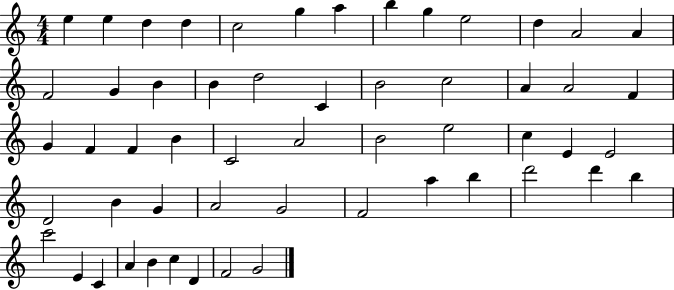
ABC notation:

X:1
T:
M:4/4
L:1/8
K:C
e2 e2 d2 d2 | c4 g2 a2 | b2 g2 e4 | d2 A4 A2 |
F4 G2 B2 | B2 d4 C2 | B4 c4 | A2 A4 F2 |
G2 F2 F2 B2 | C4 A4 | B4 e4 | c2 E2 E4 |
D4 B2 G2 | A4 G4 | F4 a2 b2 | d'4 d'2 b2 |
c'4 E2 C2 | A2 B2 c2 D2 | F4 G4 |]